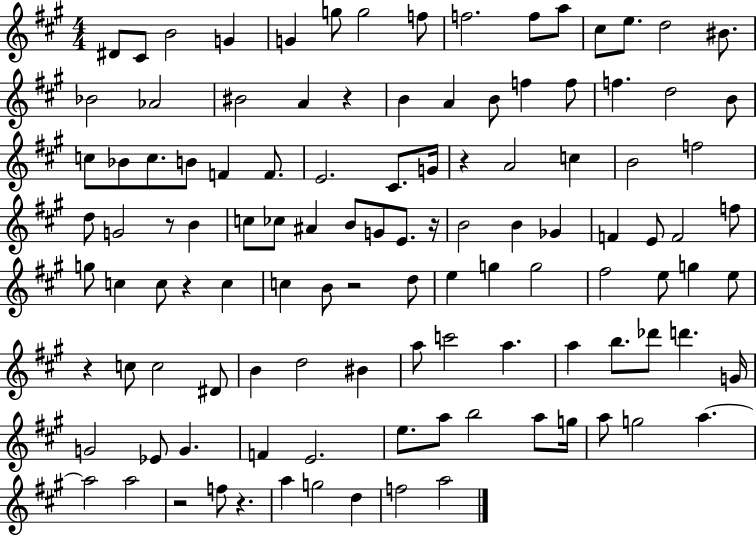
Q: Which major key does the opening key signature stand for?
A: A major